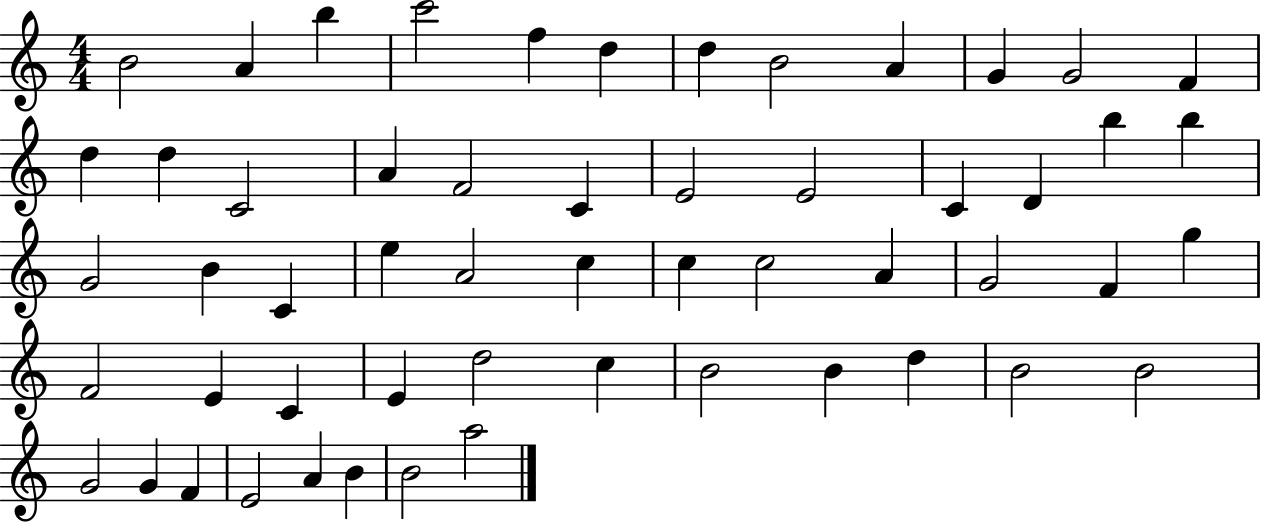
B4/h A4/q B5/q C6/h F5/q D5/q D5/q B4/h A4/q G4/q G4/h F4/q D5/q D5/q C4/h A4/q F4/h C4/q E4/h E4/h C4/q D4/q B5/q B5/q G4/h B4/q C4/q E5/q A4/h C5/q C5/q C5/h A4/q G4/h F4/q G5/q F4/h E4/q C4/q E4/q D5/h C5/q B4/h B4/q D5/q B4/h B4/h G4/h G4/q F4/q E4/h A4/q B4/q B4/h A5/h